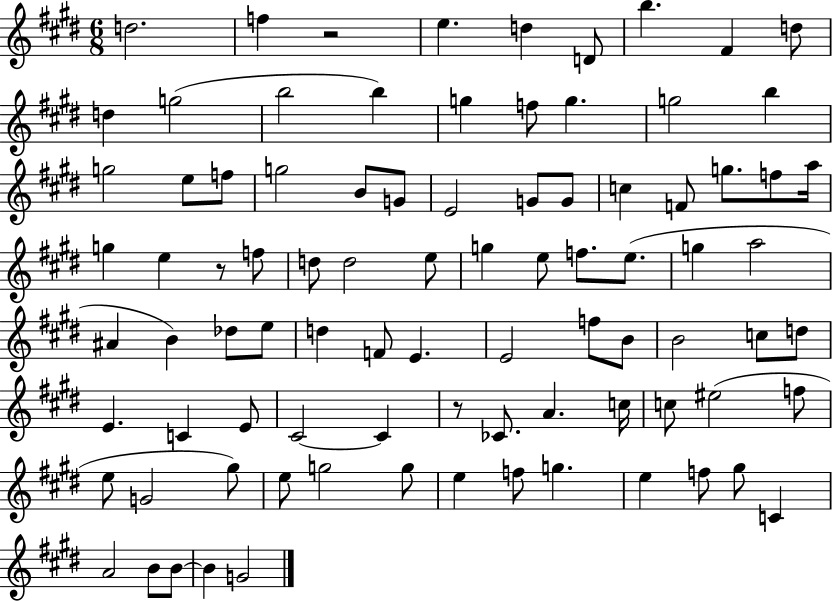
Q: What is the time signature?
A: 6/8